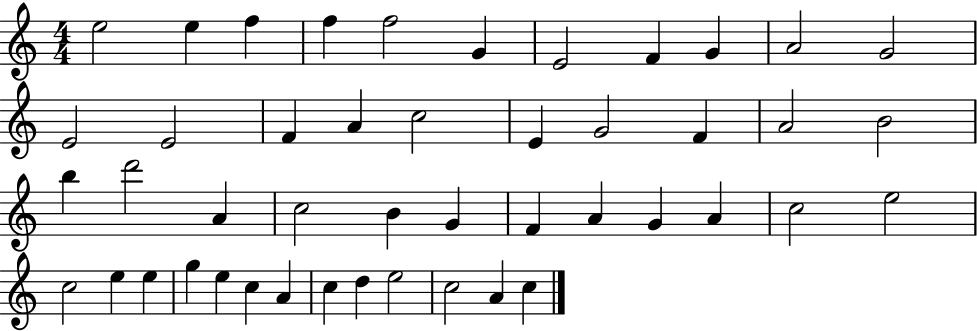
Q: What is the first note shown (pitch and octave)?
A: E5